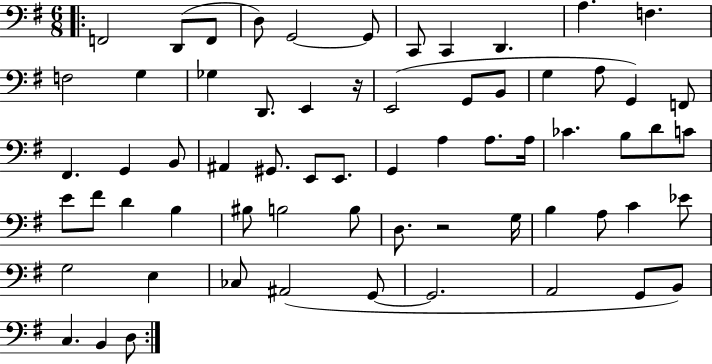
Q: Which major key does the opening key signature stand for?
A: G major